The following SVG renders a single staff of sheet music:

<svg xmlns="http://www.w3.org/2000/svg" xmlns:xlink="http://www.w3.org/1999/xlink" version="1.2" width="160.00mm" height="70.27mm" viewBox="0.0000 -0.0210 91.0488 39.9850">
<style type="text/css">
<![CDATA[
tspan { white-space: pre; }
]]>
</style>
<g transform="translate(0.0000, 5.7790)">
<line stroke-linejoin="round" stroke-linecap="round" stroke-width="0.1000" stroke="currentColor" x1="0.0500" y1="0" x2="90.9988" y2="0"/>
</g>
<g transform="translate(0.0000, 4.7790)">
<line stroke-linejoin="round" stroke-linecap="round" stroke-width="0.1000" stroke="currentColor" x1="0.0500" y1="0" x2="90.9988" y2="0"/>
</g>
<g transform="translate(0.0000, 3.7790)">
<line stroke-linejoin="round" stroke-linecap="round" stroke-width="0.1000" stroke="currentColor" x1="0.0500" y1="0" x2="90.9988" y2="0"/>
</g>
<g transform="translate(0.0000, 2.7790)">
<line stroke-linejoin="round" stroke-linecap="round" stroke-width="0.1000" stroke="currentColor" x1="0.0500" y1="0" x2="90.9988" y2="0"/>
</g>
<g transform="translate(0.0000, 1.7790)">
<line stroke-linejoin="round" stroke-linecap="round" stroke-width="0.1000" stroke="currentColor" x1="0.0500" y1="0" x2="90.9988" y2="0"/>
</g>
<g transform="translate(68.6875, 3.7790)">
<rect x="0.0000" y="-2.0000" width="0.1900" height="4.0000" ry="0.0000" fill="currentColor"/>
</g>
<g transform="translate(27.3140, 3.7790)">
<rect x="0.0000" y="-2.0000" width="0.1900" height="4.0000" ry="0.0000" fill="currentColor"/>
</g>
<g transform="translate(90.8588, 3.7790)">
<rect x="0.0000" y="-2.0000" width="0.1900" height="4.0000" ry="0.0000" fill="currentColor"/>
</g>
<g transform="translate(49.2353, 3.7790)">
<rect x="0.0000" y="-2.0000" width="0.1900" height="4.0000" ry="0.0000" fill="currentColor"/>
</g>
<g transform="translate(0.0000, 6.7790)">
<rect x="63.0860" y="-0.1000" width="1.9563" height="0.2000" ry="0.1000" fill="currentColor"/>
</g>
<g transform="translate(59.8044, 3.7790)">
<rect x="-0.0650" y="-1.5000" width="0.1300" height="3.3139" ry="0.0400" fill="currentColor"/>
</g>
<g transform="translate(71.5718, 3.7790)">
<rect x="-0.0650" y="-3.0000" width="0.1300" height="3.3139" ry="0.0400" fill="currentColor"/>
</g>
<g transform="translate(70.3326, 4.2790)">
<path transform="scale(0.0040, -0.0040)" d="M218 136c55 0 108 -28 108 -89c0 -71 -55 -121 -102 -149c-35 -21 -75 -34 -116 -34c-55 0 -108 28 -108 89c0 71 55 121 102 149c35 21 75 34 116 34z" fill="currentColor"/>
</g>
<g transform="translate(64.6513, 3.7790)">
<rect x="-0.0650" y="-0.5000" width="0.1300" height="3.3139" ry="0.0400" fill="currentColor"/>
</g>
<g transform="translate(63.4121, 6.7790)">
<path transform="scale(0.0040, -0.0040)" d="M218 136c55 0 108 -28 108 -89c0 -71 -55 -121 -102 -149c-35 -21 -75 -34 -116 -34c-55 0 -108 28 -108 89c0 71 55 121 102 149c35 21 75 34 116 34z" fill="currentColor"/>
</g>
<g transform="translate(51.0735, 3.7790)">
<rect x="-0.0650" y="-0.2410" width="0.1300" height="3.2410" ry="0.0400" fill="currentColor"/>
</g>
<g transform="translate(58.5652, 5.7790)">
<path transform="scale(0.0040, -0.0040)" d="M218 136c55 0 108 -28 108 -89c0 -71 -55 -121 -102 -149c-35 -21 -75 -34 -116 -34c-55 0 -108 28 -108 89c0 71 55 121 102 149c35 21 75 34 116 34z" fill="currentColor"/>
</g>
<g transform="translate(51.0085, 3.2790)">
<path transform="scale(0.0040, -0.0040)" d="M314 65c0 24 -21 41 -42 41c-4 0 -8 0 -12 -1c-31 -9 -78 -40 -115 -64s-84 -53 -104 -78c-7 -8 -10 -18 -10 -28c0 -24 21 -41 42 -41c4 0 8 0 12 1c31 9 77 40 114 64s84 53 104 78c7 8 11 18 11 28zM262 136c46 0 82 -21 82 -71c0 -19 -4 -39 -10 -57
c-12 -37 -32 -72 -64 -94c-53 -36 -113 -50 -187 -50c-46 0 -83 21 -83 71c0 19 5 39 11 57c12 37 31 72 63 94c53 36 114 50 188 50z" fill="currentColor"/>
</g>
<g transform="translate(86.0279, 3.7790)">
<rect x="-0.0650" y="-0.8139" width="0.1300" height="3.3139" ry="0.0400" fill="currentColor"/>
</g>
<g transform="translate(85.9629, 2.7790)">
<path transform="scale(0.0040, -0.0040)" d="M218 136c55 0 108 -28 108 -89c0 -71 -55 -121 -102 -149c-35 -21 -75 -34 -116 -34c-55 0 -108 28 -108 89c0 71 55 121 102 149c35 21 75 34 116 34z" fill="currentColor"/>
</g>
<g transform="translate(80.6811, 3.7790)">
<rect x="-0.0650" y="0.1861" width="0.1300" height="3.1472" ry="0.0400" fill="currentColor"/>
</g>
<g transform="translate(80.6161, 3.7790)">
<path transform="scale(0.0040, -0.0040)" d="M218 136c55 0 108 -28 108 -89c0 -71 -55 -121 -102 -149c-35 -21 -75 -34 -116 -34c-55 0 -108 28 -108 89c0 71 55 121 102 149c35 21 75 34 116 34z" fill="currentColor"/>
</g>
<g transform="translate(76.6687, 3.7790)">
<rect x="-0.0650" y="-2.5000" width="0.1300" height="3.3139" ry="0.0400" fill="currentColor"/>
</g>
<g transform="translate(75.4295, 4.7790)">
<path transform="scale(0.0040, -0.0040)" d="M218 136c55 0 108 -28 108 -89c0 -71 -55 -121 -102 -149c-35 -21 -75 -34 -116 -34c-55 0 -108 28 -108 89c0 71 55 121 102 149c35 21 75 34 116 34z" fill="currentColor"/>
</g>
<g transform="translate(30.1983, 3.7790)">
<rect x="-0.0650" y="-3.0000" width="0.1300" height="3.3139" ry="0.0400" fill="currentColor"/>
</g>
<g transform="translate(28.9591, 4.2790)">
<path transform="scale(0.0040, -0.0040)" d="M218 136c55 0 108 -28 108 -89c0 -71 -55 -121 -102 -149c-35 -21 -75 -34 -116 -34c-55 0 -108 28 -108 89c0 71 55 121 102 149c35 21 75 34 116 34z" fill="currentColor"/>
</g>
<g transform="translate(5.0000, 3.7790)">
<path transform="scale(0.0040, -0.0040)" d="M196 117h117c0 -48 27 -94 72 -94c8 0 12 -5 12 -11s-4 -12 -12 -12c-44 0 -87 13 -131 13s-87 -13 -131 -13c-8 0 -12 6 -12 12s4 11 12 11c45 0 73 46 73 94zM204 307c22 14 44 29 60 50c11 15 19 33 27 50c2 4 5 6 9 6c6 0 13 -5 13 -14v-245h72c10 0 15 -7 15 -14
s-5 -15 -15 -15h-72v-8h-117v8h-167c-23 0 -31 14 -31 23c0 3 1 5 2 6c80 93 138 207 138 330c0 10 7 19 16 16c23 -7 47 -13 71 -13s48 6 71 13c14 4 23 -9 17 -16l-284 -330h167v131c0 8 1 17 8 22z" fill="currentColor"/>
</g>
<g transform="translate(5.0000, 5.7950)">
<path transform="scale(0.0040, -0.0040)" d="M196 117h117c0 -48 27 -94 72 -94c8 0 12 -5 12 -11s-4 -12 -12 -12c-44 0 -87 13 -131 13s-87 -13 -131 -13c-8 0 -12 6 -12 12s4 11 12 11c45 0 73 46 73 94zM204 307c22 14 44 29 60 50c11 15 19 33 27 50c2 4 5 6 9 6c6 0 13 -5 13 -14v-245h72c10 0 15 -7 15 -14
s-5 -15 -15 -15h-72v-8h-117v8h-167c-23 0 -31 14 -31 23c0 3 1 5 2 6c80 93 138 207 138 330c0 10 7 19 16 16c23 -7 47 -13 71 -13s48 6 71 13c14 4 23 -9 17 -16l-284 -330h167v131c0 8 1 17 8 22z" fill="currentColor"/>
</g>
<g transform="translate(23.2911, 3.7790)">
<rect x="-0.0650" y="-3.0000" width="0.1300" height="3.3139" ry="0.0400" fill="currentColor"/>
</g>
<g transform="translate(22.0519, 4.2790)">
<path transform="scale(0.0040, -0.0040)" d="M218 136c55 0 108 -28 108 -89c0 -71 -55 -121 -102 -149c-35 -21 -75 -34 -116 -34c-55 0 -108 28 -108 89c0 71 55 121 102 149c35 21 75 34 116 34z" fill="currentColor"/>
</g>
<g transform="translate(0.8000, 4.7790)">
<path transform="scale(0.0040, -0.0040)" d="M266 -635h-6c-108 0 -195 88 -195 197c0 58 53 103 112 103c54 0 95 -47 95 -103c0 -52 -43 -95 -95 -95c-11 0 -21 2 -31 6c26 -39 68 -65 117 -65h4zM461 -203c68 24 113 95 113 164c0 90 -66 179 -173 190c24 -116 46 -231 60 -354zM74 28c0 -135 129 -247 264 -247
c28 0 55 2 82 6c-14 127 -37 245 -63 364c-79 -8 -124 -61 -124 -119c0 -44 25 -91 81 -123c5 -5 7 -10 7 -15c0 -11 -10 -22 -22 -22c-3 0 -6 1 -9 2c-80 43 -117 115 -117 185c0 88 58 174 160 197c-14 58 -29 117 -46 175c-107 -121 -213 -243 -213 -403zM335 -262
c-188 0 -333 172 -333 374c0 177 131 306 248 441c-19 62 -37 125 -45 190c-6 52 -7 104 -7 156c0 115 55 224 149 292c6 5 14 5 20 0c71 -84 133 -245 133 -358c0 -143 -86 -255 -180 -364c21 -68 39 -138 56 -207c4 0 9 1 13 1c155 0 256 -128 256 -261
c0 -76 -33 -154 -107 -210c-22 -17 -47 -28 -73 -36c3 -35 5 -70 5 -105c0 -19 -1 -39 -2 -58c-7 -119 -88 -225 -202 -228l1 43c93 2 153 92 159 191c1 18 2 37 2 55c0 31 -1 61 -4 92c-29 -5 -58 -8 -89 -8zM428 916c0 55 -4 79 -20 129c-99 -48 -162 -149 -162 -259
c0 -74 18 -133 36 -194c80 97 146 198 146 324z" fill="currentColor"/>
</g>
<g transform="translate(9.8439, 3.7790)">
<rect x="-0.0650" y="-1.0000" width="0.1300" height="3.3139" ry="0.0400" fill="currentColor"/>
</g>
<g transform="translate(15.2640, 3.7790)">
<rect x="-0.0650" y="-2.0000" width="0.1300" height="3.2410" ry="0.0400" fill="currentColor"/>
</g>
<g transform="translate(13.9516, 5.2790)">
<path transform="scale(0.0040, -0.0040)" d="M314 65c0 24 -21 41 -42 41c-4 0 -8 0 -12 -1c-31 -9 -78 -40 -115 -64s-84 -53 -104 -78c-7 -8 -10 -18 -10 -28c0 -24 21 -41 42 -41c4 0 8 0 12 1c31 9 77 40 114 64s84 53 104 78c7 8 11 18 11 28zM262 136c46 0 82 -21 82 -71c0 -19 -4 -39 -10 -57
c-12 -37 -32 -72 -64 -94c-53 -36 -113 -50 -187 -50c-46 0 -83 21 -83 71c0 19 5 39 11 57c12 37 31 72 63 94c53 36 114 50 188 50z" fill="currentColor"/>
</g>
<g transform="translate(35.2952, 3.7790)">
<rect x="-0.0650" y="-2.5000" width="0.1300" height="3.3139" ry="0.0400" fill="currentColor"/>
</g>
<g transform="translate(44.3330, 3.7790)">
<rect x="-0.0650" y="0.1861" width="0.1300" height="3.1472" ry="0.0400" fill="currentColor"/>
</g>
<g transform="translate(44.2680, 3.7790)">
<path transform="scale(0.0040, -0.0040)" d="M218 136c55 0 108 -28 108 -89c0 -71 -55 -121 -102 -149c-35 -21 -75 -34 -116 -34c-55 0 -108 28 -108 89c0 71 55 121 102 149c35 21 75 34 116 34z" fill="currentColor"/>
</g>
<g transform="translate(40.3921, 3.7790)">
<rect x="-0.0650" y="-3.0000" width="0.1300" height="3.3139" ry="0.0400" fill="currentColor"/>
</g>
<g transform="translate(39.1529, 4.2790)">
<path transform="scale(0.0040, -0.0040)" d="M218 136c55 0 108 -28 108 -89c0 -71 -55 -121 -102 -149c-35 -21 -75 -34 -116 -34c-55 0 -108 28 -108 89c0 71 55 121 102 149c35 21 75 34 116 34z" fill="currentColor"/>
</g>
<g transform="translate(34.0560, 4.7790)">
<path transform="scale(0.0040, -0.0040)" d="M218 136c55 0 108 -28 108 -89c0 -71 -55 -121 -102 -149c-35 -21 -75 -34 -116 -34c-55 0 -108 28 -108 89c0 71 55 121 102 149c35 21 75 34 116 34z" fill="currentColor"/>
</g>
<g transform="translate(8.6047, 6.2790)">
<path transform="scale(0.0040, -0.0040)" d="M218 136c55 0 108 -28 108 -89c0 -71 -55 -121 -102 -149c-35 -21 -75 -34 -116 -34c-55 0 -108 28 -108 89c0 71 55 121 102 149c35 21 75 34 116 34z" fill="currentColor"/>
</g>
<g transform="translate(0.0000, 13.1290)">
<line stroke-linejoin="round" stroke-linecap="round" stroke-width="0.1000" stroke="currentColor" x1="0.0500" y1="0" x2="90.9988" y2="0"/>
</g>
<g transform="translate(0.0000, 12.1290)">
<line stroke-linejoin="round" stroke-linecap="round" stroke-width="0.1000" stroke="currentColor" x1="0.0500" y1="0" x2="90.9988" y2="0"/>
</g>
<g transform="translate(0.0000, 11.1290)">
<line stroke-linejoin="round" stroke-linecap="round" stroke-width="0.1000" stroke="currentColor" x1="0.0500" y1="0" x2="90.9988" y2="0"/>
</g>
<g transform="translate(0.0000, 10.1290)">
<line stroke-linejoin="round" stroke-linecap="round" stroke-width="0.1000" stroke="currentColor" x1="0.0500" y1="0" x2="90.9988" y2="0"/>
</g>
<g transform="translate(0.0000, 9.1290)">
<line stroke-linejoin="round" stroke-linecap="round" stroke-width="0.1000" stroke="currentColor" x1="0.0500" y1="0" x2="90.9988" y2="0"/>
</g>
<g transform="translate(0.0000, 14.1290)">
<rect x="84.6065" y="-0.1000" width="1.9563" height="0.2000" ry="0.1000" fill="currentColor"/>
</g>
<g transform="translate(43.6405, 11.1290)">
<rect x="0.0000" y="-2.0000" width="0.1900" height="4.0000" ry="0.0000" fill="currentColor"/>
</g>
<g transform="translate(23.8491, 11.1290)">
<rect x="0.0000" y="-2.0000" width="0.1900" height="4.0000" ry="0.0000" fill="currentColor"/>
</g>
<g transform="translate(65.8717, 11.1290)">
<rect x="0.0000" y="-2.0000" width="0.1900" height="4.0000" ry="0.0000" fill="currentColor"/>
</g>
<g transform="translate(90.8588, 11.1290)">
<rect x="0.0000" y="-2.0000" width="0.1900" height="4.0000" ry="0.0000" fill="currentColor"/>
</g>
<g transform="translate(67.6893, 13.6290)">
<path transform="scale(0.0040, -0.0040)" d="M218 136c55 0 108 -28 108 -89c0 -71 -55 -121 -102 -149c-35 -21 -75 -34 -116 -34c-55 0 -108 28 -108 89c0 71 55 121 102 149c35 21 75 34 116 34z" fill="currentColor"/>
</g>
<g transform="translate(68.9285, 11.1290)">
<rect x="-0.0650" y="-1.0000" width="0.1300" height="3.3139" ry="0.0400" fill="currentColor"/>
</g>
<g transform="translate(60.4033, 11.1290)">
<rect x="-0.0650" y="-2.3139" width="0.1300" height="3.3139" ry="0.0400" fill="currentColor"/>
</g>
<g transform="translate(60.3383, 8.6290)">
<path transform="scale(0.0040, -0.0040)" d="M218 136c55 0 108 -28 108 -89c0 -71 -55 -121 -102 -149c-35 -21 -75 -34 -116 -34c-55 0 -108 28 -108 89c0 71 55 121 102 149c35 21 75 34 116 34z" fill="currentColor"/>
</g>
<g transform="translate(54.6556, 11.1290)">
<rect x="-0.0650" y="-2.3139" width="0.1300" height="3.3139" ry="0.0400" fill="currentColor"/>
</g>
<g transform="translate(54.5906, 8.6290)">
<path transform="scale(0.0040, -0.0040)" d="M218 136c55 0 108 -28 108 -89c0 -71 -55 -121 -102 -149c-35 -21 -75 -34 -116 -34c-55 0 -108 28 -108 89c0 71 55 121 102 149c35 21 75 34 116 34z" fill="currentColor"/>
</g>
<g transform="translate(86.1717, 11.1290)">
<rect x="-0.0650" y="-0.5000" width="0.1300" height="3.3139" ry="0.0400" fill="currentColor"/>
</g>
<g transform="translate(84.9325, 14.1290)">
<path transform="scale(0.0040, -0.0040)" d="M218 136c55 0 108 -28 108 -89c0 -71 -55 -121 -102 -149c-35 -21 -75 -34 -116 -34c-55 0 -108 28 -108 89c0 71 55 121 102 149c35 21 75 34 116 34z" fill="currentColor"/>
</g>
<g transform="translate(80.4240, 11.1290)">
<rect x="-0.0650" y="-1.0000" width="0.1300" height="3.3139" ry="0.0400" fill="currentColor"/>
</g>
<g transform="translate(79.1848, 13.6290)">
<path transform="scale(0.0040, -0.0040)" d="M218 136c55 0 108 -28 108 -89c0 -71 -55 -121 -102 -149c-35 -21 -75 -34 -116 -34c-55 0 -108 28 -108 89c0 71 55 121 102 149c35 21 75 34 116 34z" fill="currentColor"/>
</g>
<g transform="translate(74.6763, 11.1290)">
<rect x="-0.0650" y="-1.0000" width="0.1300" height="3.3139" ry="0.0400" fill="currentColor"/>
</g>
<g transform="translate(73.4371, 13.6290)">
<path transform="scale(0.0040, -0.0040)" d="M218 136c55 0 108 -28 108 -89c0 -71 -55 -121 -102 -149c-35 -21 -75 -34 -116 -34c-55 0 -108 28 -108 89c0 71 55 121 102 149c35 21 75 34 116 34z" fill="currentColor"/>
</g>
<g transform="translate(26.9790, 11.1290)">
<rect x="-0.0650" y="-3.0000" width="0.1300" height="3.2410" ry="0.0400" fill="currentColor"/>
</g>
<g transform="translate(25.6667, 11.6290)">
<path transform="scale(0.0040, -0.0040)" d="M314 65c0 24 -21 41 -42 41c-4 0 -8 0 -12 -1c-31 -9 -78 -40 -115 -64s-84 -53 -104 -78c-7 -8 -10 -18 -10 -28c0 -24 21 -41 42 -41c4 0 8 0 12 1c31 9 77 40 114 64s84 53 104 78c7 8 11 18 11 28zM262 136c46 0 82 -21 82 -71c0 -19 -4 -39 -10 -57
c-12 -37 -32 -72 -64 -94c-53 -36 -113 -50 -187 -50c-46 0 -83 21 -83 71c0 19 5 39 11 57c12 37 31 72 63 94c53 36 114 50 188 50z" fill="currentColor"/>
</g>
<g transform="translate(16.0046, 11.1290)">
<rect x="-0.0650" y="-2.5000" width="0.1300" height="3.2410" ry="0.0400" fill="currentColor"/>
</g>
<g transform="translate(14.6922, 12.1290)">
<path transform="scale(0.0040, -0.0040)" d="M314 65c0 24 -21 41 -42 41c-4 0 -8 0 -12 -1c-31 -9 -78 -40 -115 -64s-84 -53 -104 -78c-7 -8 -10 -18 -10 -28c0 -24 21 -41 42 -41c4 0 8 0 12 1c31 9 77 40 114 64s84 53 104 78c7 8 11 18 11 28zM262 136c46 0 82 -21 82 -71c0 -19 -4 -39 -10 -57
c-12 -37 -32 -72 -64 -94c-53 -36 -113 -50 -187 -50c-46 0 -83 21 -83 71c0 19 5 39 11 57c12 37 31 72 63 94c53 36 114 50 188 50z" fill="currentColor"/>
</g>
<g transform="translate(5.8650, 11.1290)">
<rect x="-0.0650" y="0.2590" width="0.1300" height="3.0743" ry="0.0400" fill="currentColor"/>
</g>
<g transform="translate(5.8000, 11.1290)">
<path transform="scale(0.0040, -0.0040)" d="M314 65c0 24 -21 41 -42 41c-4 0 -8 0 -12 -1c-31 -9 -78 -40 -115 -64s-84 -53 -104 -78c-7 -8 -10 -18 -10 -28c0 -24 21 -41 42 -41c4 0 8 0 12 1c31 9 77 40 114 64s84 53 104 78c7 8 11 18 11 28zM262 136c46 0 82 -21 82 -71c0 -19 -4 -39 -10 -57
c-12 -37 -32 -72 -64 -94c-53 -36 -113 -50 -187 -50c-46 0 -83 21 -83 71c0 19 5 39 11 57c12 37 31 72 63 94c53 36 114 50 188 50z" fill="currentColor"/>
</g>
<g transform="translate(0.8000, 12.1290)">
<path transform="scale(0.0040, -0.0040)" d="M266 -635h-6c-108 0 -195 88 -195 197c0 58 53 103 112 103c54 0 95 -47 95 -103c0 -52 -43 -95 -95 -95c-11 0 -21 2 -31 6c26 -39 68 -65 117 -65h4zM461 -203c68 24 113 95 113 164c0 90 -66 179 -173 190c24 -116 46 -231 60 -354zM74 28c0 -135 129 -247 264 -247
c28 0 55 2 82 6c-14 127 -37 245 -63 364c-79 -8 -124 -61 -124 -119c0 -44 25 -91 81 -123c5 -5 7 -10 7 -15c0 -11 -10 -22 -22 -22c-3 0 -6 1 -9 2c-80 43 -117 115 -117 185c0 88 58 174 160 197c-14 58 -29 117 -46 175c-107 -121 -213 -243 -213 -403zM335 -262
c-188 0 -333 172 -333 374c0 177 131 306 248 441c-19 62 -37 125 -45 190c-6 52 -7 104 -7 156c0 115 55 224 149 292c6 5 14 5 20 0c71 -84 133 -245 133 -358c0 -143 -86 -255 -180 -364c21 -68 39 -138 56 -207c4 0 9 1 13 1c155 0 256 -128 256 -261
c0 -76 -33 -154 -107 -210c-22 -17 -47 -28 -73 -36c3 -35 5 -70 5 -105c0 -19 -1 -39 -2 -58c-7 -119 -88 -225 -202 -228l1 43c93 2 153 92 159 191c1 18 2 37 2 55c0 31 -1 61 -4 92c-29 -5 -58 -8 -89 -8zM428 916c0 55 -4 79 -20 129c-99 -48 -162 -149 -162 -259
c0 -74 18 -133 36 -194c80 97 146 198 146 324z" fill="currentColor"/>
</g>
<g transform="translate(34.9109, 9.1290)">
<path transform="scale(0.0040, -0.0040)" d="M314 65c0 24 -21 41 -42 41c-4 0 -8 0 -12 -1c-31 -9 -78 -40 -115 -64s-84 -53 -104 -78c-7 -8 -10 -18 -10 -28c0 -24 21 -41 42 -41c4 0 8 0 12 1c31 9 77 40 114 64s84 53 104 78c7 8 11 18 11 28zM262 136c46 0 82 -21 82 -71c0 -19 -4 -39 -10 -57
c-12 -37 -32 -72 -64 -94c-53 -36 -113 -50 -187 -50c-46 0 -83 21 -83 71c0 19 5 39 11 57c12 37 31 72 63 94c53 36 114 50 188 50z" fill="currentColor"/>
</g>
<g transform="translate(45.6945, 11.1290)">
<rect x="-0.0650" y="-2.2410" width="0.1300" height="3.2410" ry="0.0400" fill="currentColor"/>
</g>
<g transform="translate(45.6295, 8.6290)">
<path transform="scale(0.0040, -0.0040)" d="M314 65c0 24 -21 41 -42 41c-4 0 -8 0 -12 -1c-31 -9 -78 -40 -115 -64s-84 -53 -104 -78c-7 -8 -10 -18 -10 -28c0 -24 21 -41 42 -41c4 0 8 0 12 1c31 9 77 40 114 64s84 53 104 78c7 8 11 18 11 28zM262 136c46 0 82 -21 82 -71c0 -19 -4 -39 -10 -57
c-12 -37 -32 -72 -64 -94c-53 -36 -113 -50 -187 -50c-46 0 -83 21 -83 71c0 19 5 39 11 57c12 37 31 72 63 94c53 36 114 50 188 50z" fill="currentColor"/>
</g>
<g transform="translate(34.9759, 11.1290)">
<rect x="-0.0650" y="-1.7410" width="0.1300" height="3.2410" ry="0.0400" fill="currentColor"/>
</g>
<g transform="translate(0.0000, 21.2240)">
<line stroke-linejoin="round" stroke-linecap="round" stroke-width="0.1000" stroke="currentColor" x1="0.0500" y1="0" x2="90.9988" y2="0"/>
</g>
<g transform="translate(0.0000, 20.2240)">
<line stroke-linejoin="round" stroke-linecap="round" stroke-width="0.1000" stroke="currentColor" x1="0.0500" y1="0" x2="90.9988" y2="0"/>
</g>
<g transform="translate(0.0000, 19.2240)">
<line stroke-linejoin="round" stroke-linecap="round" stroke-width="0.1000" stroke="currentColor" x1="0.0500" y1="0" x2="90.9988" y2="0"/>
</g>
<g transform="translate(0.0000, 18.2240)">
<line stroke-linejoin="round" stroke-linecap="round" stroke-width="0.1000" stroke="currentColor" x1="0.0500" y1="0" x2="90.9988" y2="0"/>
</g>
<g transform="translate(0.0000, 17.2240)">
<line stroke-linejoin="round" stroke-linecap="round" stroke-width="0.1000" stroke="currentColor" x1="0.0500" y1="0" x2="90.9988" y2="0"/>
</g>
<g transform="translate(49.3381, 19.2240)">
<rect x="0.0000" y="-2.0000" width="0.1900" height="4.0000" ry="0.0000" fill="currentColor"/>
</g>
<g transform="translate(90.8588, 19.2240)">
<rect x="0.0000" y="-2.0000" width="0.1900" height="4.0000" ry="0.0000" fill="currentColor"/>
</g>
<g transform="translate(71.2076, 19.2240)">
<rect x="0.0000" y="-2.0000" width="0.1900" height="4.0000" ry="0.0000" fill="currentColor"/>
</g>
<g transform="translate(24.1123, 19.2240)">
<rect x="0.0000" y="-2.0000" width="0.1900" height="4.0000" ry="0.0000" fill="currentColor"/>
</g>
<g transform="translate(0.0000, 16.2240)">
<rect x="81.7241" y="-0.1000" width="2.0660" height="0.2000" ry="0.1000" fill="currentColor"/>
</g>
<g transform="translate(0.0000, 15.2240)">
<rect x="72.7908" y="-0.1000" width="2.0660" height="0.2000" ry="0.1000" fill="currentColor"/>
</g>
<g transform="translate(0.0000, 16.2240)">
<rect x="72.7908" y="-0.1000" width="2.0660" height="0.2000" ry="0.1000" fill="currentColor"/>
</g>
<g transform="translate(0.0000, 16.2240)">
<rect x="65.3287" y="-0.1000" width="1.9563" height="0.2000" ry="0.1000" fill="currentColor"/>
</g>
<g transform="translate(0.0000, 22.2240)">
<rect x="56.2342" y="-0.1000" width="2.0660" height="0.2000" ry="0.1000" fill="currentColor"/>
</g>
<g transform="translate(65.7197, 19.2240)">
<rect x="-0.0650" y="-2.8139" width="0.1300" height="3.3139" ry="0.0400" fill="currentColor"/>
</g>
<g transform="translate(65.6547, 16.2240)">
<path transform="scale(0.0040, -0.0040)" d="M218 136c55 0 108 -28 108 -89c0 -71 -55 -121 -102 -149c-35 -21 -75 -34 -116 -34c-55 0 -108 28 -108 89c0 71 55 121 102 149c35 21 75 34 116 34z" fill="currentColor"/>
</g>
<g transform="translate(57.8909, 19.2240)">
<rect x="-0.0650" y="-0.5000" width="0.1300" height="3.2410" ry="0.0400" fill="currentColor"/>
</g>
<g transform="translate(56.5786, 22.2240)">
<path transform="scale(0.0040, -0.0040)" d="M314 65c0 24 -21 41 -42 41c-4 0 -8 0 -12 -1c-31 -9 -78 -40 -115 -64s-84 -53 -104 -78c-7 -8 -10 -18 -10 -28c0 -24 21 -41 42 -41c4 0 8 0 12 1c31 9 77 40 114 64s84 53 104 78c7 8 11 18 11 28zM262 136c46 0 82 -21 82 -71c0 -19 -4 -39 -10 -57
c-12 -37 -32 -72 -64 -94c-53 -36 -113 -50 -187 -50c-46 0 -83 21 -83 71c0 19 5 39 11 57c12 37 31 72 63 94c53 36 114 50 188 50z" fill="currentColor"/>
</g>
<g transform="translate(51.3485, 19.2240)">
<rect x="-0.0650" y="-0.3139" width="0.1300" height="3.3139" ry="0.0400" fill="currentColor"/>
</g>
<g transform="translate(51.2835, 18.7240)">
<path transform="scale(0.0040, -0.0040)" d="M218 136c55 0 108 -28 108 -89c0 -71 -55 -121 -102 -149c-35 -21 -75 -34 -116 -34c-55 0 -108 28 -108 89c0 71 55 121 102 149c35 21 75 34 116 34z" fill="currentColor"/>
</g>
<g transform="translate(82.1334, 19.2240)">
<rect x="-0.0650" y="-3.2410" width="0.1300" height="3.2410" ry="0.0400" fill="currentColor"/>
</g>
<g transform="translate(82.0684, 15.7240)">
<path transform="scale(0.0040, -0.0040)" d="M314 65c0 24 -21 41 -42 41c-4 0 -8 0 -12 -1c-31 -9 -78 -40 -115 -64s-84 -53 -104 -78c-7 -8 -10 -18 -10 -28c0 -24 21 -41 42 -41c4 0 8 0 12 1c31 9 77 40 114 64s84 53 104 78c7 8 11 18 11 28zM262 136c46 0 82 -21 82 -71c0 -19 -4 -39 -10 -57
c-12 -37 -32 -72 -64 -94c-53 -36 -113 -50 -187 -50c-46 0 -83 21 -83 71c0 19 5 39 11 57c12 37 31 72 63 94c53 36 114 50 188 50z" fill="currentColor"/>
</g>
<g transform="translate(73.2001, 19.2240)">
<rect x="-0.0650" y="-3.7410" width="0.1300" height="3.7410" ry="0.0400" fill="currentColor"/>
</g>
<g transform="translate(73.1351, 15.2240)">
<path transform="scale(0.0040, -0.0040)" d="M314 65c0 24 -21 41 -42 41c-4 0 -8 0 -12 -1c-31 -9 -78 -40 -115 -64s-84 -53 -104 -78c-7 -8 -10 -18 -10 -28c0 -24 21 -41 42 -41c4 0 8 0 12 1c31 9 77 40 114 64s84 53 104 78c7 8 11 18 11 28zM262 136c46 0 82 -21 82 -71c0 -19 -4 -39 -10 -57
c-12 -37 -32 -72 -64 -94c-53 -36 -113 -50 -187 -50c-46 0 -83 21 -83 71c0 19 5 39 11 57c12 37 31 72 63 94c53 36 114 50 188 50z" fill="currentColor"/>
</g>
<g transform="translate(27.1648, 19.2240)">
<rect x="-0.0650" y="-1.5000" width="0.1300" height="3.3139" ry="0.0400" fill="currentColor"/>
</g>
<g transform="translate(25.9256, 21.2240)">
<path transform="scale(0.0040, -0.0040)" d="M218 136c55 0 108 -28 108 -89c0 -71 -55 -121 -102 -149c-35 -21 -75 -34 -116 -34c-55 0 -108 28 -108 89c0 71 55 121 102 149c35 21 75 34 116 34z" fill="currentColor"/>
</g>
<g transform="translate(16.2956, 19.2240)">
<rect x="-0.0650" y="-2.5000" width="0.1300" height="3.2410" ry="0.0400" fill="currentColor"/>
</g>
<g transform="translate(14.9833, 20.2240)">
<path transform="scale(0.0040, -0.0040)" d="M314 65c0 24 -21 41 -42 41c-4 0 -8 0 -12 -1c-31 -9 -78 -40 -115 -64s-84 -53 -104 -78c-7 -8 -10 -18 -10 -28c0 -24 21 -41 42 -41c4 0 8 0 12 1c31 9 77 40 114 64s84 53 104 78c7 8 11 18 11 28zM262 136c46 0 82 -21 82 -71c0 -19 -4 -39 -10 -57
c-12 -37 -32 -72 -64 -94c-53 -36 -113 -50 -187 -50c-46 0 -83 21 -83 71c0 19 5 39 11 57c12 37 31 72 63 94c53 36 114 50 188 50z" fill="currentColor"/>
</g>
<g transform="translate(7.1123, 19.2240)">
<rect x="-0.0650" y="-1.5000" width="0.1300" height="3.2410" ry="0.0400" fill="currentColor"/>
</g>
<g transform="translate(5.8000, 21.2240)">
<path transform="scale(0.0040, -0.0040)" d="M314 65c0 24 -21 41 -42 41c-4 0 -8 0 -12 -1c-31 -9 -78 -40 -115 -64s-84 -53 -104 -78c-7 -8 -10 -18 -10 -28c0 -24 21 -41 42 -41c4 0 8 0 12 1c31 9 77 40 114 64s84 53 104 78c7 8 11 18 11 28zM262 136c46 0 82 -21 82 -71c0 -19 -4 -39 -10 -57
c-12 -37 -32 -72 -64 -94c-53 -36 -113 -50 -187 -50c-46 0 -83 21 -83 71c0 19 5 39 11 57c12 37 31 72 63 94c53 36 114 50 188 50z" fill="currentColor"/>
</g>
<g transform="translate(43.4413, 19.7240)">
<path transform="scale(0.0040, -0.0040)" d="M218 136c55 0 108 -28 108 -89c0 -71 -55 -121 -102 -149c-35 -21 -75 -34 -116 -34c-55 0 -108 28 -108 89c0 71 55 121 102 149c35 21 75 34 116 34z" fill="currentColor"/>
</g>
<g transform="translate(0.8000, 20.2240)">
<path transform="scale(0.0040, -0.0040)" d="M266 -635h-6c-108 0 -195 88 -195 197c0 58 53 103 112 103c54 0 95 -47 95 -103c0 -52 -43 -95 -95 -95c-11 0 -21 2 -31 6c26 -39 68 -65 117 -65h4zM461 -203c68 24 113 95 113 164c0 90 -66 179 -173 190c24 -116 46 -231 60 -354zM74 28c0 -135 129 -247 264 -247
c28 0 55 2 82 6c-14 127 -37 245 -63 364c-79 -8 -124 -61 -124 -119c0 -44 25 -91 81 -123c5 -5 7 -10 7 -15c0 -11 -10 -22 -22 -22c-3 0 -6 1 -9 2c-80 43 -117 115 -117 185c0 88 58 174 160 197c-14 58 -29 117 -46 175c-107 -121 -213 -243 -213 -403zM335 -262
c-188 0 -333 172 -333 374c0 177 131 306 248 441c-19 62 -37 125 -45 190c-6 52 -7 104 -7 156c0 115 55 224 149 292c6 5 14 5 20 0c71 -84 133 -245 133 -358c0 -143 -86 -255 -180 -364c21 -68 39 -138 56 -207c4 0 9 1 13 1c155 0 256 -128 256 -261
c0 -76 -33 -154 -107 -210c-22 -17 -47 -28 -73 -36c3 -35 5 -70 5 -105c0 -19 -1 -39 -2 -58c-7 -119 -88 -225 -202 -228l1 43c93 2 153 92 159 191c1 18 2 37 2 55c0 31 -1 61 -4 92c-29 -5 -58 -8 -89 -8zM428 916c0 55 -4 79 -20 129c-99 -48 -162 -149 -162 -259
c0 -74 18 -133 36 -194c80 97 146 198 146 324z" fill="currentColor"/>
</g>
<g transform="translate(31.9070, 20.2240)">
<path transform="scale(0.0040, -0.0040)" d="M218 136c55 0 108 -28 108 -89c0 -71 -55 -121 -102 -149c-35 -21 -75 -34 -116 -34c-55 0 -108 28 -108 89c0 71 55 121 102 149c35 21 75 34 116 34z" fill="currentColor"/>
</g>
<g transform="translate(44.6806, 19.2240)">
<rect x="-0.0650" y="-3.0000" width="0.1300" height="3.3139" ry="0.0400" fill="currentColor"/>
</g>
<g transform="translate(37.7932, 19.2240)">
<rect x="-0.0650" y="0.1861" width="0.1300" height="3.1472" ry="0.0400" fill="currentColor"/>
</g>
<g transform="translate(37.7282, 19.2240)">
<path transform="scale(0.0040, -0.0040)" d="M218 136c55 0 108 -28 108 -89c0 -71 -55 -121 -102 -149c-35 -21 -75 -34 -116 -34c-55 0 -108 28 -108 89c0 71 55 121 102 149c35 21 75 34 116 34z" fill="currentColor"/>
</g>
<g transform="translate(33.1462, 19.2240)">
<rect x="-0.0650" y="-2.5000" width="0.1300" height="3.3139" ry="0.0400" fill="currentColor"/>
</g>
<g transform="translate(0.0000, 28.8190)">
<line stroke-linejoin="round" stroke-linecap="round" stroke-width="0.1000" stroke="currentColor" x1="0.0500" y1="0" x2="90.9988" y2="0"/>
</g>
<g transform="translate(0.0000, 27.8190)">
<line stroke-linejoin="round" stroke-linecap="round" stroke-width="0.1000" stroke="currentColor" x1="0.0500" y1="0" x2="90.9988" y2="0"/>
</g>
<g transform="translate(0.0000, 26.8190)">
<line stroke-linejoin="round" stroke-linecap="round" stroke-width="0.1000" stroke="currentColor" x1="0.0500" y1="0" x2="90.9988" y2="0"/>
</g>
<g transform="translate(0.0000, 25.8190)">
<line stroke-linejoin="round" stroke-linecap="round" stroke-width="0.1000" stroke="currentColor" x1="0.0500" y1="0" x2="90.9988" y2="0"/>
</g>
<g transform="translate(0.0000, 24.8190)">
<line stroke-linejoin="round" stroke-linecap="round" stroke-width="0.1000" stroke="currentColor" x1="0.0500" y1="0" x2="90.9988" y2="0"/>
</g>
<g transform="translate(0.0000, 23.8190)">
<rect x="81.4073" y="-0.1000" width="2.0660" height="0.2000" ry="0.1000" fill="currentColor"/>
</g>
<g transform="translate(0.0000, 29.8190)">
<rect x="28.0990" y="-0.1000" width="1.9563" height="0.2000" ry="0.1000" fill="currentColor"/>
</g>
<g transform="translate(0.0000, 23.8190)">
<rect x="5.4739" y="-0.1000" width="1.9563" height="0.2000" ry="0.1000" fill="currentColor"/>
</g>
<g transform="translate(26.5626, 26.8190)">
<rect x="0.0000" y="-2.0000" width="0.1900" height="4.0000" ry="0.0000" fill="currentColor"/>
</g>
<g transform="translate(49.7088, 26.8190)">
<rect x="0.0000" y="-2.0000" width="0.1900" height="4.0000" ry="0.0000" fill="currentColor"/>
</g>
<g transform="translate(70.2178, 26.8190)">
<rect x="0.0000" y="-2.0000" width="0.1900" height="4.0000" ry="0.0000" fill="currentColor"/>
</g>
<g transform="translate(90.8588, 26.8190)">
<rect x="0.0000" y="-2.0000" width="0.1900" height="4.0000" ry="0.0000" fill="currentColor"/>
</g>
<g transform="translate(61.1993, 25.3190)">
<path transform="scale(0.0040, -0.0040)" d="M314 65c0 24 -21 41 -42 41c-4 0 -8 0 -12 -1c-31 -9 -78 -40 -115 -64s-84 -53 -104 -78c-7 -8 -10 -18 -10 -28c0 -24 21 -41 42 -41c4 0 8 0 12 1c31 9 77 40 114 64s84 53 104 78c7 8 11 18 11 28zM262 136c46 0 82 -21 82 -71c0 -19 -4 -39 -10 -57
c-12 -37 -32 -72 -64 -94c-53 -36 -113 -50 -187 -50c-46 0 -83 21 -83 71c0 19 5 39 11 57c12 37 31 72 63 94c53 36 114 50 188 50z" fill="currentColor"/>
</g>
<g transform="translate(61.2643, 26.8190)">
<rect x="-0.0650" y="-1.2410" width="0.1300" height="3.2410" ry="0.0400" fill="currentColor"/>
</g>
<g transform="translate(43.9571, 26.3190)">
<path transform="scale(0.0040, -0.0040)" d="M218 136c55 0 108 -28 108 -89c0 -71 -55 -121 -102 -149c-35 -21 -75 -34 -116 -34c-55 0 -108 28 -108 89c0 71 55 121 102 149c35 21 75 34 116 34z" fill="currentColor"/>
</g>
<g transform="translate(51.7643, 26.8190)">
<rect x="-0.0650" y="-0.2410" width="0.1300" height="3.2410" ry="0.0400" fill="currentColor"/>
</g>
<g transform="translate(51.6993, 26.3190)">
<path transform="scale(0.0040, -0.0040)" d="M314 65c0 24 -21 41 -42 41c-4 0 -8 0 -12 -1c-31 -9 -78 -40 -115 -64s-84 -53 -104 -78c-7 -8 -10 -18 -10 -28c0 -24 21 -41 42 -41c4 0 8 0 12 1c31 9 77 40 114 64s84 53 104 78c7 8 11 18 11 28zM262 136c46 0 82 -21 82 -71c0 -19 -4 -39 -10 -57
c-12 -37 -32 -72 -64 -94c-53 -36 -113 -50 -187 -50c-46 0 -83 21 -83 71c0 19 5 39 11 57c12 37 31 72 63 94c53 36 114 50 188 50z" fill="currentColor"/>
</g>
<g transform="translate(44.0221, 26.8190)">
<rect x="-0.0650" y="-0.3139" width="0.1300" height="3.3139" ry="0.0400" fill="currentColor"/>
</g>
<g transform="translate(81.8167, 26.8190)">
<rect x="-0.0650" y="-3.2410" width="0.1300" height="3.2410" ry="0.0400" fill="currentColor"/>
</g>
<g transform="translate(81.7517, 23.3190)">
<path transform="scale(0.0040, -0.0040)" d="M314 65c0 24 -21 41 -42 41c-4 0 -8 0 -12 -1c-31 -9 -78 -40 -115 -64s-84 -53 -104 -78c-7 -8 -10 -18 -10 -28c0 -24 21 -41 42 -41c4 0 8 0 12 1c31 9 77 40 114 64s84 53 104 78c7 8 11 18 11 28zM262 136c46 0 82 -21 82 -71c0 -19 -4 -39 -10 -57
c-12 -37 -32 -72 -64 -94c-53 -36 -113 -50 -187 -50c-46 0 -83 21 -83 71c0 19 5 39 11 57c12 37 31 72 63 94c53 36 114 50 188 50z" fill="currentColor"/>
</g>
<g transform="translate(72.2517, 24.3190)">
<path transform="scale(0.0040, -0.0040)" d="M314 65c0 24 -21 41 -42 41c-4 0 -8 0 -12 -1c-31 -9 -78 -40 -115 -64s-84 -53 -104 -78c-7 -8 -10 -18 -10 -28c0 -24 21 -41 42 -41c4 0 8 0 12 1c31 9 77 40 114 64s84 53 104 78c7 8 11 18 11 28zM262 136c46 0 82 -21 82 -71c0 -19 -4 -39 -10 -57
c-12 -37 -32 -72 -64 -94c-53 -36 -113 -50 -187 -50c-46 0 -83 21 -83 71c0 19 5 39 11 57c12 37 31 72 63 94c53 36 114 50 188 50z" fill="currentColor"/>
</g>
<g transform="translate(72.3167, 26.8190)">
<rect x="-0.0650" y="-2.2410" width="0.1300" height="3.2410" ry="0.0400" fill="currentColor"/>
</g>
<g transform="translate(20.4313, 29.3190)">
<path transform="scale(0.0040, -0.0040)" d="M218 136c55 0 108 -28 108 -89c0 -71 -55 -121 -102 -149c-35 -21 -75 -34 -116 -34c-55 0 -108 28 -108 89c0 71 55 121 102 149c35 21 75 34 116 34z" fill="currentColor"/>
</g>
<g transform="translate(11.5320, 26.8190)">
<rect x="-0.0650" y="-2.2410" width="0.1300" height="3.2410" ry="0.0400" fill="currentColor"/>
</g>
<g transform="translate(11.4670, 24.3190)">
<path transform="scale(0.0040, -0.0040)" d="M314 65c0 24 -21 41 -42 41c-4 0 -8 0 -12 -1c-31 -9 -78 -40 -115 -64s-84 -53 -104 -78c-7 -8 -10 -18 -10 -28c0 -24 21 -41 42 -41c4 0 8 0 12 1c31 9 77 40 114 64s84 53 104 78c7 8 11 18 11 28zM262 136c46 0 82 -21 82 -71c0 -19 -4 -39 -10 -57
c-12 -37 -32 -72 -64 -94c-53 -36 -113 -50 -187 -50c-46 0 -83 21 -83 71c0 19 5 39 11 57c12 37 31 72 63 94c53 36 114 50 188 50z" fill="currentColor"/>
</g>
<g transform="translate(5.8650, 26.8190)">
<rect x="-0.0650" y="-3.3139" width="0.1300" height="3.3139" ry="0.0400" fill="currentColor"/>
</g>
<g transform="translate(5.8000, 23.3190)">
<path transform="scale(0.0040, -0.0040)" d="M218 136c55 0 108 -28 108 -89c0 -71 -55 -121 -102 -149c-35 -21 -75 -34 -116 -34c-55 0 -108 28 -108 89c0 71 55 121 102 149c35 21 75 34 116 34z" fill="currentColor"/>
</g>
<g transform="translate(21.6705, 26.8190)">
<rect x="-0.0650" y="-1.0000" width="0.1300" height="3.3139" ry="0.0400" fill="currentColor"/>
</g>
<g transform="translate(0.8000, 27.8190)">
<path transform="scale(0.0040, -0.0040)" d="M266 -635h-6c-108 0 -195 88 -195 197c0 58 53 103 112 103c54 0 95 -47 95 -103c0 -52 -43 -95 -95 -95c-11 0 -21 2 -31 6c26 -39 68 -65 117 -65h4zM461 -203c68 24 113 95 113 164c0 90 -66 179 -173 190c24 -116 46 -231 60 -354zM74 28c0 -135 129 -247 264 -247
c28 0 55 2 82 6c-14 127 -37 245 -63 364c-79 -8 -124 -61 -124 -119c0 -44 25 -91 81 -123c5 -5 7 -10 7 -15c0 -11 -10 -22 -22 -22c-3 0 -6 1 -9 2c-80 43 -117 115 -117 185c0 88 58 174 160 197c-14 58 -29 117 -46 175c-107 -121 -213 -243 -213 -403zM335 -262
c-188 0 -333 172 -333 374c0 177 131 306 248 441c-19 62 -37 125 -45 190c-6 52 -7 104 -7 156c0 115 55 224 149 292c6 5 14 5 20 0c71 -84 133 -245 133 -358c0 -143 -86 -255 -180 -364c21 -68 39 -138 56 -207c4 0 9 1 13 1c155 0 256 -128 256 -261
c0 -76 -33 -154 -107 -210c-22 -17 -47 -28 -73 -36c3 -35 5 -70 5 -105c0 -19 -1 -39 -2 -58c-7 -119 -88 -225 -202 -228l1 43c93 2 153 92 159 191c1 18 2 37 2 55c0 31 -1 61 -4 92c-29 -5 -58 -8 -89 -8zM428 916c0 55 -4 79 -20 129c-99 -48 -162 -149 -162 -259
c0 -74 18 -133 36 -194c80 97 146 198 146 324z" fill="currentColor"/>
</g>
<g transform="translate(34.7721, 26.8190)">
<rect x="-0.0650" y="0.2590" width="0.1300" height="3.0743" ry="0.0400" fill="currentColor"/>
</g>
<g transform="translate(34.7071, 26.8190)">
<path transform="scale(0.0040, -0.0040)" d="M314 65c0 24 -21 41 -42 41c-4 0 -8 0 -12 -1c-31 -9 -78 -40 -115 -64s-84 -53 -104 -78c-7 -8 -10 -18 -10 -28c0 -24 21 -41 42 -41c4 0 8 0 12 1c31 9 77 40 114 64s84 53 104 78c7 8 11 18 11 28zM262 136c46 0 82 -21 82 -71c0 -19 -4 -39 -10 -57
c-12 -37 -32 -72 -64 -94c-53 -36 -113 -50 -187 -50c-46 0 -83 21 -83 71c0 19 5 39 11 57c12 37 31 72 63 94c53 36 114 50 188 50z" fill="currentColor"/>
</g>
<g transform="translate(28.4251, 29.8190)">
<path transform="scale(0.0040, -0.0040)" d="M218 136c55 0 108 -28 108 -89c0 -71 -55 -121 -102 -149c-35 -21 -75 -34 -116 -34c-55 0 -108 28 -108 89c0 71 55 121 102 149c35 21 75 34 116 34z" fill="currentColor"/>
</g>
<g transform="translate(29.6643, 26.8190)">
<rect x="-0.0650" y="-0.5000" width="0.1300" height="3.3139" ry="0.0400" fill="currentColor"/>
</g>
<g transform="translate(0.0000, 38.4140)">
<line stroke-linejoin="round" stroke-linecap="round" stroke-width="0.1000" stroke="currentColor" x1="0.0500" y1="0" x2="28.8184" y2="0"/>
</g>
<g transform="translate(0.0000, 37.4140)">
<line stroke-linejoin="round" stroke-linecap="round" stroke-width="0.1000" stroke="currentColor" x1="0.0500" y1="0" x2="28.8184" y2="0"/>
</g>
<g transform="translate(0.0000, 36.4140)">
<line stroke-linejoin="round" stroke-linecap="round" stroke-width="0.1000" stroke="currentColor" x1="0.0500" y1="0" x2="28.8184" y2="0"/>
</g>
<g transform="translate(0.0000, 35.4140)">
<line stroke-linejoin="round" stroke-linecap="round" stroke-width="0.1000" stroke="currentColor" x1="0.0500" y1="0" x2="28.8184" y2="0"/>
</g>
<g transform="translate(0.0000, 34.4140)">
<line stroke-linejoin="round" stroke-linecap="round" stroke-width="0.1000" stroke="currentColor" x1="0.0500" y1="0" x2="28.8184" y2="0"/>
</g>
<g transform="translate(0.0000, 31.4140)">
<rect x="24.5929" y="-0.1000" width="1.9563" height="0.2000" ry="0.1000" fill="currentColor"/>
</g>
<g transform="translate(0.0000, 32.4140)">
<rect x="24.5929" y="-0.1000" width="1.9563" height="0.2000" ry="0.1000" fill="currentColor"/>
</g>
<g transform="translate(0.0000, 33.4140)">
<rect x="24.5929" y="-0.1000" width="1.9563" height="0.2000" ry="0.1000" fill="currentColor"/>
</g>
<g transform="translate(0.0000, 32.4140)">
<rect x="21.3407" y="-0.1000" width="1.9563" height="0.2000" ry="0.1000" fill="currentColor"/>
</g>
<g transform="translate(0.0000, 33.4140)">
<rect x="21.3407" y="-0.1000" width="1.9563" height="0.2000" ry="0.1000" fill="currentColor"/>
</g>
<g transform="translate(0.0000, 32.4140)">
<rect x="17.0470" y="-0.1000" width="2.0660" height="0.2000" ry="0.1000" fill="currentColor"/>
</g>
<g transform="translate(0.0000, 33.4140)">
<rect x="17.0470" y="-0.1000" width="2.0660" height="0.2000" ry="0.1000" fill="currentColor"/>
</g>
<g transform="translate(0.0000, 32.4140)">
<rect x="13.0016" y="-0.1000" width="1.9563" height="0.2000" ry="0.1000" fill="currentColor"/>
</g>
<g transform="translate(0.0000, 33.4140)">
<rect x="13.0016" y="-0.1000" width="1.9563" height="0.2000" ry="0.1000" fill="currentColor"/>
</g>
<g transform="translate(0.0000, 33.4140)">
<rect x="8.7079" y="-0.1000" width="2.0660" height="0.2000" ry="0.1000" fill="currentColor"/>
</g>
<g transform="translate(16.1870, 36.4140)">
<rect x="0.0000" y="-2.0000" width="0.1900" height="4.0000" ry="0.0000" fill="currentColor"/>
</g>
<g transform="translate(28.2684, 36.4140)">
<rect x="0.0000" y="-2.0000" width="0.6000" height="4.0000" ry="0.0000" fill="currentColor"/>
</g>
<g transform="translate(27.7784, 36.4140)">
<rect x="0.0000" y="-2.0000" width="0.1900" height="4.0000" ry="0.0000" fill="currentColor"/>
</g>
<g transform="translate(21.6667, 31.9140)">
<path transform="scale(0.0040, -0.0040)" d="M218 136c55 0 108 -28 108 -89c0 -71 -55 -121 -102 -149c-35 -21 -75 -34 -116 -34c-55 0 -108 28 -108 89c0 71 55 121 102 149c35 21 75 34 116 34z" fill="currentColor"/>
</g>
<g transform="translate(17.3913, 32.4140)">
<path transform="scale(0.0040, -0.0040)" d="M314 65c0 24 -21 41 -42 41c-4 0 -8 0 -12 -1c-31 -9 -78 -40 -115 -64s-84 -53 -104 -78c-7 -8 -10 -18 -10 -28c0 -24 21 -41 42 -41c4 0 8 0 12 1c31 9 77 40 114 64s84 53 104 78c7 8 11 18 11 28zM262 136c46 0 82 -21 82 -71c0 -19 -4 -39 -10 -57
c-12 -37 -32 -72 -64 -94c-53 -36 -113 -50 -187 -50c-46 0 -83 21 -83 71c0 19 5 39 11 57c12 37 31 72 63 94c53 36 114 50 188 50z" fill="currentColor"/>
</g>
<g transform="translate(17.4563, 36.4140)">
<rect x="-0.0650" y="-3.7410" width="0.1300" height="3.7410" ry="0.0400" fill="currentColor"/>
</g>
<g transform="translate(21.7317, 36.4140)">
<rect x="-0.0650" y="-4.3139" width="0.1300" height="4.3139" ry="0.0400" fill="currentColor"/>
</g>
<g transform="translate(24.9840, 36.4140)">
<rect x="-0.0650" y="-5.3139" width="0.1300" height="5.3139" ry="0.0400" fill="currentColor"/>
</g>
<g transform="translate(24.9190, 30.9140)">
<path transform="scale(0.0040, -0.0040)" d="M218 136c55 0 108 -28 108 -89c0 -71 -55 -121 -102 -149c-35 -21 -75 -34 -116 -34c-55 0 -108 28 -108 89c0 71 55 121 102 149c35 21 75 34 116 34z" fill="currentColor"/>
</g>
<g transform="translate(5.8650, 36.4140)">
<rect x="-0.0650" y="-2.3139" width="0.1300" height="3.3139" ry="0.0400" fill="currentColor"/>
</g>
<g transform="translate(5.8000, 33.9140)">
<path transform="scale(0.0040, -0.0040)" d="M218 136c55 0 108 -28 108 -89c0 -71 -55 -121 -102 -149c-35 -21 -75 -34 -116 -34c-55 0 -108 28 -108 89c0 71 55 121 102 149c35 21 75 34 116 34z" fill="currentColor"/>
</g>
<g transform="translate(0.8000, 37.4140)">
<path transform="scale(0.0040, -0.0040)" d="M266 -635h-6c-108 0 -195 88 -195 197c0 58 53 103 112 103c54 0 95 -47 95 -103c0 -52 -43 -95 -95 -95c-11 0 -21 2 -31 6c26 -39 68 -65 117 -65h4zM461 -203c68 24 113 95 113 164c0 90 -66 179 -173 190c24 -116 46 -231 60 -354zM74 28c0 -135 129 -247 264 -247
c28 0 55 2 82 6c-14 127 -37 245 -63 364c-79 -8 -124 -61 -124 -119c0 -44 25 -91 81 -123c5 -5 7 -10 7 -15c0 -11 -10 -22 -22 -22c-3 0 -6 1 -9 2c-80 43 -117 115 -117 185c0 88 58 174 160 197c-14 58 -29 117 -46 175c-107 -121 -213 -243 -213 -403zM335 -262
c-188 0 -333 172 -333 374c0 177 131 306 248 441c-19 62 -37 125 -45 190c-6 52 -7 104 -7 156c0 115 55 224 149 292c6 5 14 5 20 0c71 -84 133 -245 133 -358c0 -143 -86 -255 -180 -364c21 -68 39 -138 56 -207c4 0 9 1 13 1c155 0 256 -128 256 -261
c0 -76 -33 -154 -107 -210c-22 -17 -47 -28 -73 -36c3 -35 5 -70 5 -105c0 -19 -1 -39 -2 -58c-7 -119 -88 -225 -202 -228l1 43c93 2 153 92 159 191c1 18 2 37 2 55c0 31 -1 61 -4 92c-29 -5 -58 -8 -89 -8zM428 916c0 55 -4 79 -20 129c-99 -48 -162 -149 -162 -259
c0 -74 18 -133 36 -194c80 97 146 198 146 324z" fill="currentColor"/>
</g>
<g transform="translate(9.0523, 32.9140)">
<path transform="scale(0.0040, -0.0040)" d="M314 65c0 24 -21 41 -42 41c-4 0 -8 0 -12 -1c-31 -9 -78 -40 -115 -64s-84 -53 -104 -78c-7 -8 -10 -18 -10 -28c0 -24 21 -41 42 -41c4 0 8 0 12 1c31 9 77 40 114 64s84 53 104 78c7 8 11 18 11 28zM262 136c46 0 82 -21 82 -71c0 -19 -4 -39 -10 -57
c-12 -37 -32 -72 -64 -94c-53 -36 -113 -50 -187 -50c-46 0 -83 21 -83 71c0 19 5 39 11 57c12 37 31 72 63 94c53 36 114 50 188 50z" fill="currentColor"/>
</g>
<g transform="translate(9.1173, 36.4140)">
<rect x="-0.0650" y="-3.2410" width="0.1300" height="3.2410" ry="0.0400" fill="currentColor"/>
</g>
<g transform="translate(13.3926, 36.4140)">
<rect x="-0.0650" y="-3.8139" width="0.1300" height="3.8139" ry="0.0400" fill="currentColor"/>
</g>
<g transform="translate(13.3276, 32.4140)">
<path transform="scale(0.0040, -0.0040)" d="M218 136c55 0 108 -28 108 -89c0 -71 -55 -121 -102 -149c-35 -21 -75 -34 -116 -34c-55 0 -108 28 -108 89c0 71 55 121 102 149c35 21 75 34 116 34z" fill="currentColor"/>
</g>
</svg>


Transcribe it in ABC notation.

X:1
T:
M:4/4
L:1/8
K:C
D2 F4 A2 | A2 G2 A2 B2 | c4 E2 C2 | A2 G2 B2 d2 |
B4 G4 | A4 f4 | g4 g2 g2 | D2 D2 D2 C2 |
E4 G4 | E2 G2 B2 A2 | c2 C4 a2 | c'4 b4 |
b2 g4 D2 | C2 B4 c2 | c4 e4 | g4 b4 |
g2 b4 c'2 | c'4 d'2 f'2 |]